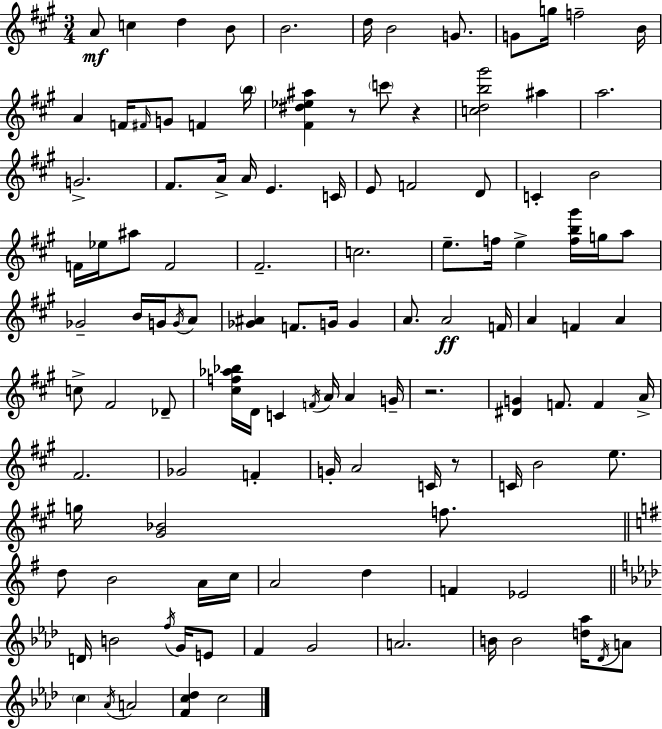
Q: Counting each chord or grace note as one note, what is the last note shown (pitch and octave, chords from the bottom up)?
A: C5